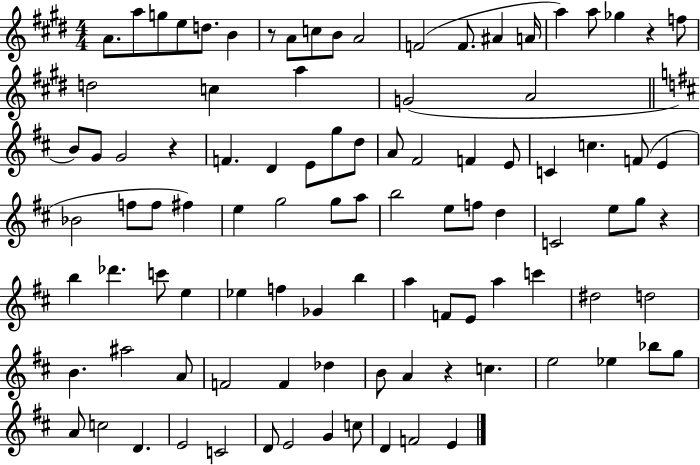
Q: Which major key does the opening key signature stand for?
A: E major